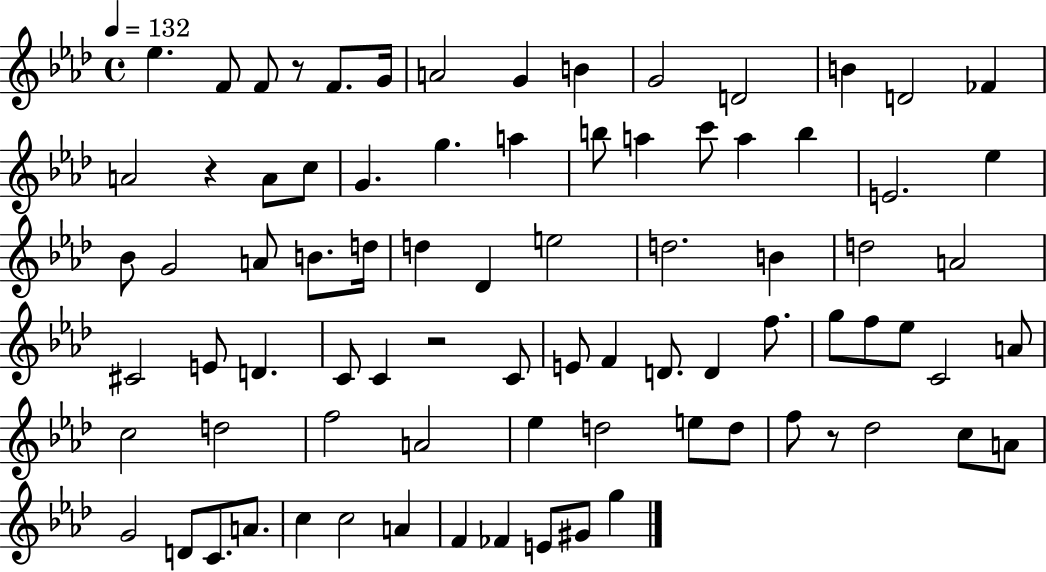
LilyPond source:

{
  \clef treble
  \time 4/4
  \defaultTimeSignature
  \key aes \major
  \tempo 4 = 132
  ees''4. f'8 f'8 r8 f'8. g'16 | a'2 g'4 b'4 | g'2 d'2 | b'4 d'2 fes'4 | \break a'2 r4 a'8 c''8 | g'4. g''4. a''4 | b''8 a''4 c'''8 a''4 b''4 | e'2. ees''4 | \break bes'8 g'2 a'8 b'8. d''16 | d''4 des'4 e''2 | d''2. b'4 | d''2 a'2 | \break cis'2 e'8 d'4. | c'8 c'4 r2 c'8 | e'8 f'4 d'8. d'4 f''8. | g''8 f''8 ees''8 c'2 a'8 | \break c''2 d''2 | f''2 a'2 | ees''4 d''2 e''8 d''8 | f''8 r8 des''2 c''8 a'8 | \break g'2 d'8 c'8. a'8. | c''4 c''2 a'4 | f'4 fes'4 e'8 gis'8 g''4 | \bar "|."
}